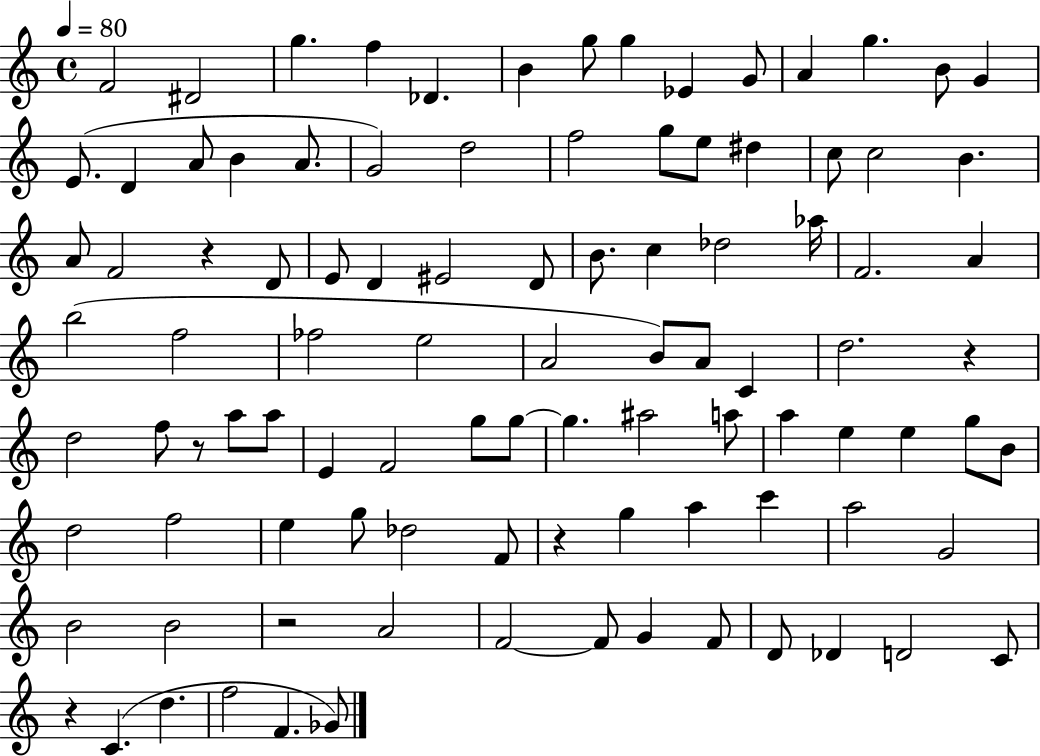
{
  \clef treble
  \time 4/4
  \defaultTimeSignature
  \key c \major
  \tempo 4 = 80
  f'2 dis'2 | g''4. f''4 des'4. | b'4 g''8 g''4 ees'4 g'8 | a'4 g''4. b'8 g'4 | \break e'8.( d'4 a'8 b'4 a'8. | g'2) d''2 | f''2 g''8 e''8 dis''4 | c''8 c''2 b'4. | \break a'8 f'2 r4 d'8 | e'8 d'4 eis'2 d'8 | b'8. c''4 des''2 aes''16 | f'2. a'4 | \break b''2( f''2 | fes''2 e''2 | a'2 b'8) a'8 c'4 | d''2. r4 | \break d''2 f''8 r8 a''8 a''8 | e'4 f'2 g''8 g''8~ | g''4. ais''2 a''8 | a''4 e''4 e''4 g''8 b'8 | \break d''2 f''2 | e''4 g''8 des''2 f'8 | r4 g''4 a''4 c'''4 | a''2 g'2 | \break b'2 b'2 | r2 a'2 | f'2~ f'8 g'4 f'8 | d'8 des'4 d'2 c'8 | \break r4 c'4.( d''4. | f''2 f'4. ges'8) | \bar "|."
}